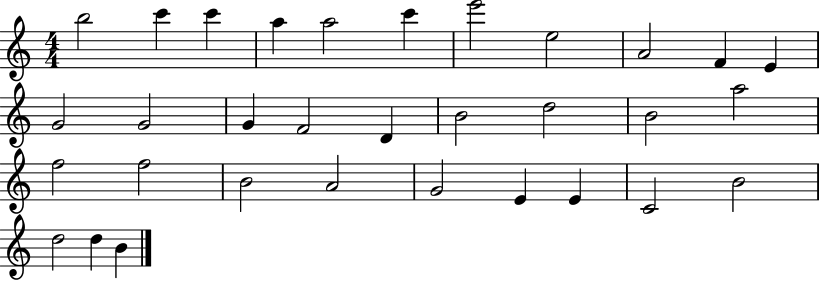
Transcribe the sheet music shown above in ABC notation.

X:1
T:
M:4/4
L:1/8
K:C
b4 c'2 c'2 | a2 a4 c'2 | e'4 e4 | A4 F2 E2 |
G4 G4 | G2 F4 D2 | B4 d4 | B4 a4 |
f4 f4 | B4 A4 | G4 E2 E2 | C4 B4 |
d4 d2 B2 |]